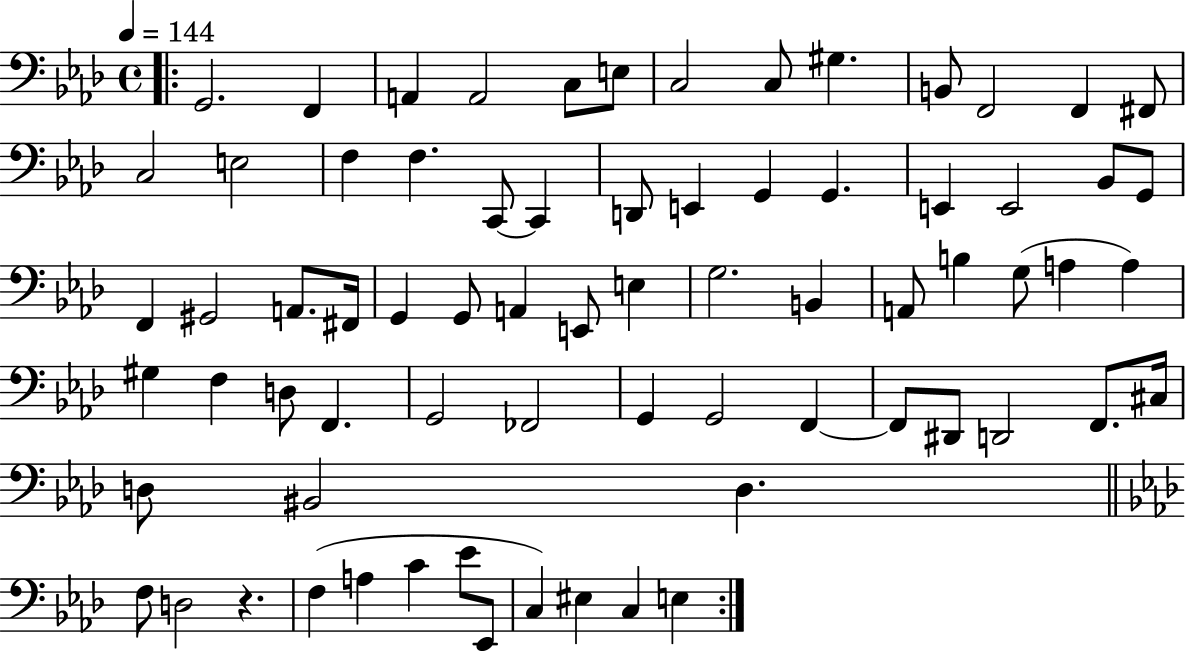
X:1
T:
M:C
L:1/8
Q:1/4=144
K:Ab clef=bass
|: G,,6 F,,2 | =A,,2 =A,,4 C, =E, | C,4 C, ^G,3 | =B,, F,,4 F,,2 ^F,, |
C,4 =E,4 | F,2 F,3 C,,- C,,2 | =D,, =E,,2 G,,2 G,,3 | =E,,2 =E,,4 B,, G,, |
F,,2 ^G,,4 =A,,3/2 ^F,,/2 | G,,2 G,, =A,,2 =E,, =E,2 | G,6 =B,,2 | =A,, =B,2 (G, =A,2 =A,2) |
^G,2 F,2 =D, F,,3 | G,,4 _F,,4 | G,,2 G,,4 F,,2- | F,, ^D,, =D,,4 F,,3/2 ^C,/2 |
=D, ^B,,4 =D,3 ||
K:Fm clef=bass
F, =D,4 z3 | (F,2 =A,2 C2 E E,, | C,2) ^E,2 C,2 =E,2 :|